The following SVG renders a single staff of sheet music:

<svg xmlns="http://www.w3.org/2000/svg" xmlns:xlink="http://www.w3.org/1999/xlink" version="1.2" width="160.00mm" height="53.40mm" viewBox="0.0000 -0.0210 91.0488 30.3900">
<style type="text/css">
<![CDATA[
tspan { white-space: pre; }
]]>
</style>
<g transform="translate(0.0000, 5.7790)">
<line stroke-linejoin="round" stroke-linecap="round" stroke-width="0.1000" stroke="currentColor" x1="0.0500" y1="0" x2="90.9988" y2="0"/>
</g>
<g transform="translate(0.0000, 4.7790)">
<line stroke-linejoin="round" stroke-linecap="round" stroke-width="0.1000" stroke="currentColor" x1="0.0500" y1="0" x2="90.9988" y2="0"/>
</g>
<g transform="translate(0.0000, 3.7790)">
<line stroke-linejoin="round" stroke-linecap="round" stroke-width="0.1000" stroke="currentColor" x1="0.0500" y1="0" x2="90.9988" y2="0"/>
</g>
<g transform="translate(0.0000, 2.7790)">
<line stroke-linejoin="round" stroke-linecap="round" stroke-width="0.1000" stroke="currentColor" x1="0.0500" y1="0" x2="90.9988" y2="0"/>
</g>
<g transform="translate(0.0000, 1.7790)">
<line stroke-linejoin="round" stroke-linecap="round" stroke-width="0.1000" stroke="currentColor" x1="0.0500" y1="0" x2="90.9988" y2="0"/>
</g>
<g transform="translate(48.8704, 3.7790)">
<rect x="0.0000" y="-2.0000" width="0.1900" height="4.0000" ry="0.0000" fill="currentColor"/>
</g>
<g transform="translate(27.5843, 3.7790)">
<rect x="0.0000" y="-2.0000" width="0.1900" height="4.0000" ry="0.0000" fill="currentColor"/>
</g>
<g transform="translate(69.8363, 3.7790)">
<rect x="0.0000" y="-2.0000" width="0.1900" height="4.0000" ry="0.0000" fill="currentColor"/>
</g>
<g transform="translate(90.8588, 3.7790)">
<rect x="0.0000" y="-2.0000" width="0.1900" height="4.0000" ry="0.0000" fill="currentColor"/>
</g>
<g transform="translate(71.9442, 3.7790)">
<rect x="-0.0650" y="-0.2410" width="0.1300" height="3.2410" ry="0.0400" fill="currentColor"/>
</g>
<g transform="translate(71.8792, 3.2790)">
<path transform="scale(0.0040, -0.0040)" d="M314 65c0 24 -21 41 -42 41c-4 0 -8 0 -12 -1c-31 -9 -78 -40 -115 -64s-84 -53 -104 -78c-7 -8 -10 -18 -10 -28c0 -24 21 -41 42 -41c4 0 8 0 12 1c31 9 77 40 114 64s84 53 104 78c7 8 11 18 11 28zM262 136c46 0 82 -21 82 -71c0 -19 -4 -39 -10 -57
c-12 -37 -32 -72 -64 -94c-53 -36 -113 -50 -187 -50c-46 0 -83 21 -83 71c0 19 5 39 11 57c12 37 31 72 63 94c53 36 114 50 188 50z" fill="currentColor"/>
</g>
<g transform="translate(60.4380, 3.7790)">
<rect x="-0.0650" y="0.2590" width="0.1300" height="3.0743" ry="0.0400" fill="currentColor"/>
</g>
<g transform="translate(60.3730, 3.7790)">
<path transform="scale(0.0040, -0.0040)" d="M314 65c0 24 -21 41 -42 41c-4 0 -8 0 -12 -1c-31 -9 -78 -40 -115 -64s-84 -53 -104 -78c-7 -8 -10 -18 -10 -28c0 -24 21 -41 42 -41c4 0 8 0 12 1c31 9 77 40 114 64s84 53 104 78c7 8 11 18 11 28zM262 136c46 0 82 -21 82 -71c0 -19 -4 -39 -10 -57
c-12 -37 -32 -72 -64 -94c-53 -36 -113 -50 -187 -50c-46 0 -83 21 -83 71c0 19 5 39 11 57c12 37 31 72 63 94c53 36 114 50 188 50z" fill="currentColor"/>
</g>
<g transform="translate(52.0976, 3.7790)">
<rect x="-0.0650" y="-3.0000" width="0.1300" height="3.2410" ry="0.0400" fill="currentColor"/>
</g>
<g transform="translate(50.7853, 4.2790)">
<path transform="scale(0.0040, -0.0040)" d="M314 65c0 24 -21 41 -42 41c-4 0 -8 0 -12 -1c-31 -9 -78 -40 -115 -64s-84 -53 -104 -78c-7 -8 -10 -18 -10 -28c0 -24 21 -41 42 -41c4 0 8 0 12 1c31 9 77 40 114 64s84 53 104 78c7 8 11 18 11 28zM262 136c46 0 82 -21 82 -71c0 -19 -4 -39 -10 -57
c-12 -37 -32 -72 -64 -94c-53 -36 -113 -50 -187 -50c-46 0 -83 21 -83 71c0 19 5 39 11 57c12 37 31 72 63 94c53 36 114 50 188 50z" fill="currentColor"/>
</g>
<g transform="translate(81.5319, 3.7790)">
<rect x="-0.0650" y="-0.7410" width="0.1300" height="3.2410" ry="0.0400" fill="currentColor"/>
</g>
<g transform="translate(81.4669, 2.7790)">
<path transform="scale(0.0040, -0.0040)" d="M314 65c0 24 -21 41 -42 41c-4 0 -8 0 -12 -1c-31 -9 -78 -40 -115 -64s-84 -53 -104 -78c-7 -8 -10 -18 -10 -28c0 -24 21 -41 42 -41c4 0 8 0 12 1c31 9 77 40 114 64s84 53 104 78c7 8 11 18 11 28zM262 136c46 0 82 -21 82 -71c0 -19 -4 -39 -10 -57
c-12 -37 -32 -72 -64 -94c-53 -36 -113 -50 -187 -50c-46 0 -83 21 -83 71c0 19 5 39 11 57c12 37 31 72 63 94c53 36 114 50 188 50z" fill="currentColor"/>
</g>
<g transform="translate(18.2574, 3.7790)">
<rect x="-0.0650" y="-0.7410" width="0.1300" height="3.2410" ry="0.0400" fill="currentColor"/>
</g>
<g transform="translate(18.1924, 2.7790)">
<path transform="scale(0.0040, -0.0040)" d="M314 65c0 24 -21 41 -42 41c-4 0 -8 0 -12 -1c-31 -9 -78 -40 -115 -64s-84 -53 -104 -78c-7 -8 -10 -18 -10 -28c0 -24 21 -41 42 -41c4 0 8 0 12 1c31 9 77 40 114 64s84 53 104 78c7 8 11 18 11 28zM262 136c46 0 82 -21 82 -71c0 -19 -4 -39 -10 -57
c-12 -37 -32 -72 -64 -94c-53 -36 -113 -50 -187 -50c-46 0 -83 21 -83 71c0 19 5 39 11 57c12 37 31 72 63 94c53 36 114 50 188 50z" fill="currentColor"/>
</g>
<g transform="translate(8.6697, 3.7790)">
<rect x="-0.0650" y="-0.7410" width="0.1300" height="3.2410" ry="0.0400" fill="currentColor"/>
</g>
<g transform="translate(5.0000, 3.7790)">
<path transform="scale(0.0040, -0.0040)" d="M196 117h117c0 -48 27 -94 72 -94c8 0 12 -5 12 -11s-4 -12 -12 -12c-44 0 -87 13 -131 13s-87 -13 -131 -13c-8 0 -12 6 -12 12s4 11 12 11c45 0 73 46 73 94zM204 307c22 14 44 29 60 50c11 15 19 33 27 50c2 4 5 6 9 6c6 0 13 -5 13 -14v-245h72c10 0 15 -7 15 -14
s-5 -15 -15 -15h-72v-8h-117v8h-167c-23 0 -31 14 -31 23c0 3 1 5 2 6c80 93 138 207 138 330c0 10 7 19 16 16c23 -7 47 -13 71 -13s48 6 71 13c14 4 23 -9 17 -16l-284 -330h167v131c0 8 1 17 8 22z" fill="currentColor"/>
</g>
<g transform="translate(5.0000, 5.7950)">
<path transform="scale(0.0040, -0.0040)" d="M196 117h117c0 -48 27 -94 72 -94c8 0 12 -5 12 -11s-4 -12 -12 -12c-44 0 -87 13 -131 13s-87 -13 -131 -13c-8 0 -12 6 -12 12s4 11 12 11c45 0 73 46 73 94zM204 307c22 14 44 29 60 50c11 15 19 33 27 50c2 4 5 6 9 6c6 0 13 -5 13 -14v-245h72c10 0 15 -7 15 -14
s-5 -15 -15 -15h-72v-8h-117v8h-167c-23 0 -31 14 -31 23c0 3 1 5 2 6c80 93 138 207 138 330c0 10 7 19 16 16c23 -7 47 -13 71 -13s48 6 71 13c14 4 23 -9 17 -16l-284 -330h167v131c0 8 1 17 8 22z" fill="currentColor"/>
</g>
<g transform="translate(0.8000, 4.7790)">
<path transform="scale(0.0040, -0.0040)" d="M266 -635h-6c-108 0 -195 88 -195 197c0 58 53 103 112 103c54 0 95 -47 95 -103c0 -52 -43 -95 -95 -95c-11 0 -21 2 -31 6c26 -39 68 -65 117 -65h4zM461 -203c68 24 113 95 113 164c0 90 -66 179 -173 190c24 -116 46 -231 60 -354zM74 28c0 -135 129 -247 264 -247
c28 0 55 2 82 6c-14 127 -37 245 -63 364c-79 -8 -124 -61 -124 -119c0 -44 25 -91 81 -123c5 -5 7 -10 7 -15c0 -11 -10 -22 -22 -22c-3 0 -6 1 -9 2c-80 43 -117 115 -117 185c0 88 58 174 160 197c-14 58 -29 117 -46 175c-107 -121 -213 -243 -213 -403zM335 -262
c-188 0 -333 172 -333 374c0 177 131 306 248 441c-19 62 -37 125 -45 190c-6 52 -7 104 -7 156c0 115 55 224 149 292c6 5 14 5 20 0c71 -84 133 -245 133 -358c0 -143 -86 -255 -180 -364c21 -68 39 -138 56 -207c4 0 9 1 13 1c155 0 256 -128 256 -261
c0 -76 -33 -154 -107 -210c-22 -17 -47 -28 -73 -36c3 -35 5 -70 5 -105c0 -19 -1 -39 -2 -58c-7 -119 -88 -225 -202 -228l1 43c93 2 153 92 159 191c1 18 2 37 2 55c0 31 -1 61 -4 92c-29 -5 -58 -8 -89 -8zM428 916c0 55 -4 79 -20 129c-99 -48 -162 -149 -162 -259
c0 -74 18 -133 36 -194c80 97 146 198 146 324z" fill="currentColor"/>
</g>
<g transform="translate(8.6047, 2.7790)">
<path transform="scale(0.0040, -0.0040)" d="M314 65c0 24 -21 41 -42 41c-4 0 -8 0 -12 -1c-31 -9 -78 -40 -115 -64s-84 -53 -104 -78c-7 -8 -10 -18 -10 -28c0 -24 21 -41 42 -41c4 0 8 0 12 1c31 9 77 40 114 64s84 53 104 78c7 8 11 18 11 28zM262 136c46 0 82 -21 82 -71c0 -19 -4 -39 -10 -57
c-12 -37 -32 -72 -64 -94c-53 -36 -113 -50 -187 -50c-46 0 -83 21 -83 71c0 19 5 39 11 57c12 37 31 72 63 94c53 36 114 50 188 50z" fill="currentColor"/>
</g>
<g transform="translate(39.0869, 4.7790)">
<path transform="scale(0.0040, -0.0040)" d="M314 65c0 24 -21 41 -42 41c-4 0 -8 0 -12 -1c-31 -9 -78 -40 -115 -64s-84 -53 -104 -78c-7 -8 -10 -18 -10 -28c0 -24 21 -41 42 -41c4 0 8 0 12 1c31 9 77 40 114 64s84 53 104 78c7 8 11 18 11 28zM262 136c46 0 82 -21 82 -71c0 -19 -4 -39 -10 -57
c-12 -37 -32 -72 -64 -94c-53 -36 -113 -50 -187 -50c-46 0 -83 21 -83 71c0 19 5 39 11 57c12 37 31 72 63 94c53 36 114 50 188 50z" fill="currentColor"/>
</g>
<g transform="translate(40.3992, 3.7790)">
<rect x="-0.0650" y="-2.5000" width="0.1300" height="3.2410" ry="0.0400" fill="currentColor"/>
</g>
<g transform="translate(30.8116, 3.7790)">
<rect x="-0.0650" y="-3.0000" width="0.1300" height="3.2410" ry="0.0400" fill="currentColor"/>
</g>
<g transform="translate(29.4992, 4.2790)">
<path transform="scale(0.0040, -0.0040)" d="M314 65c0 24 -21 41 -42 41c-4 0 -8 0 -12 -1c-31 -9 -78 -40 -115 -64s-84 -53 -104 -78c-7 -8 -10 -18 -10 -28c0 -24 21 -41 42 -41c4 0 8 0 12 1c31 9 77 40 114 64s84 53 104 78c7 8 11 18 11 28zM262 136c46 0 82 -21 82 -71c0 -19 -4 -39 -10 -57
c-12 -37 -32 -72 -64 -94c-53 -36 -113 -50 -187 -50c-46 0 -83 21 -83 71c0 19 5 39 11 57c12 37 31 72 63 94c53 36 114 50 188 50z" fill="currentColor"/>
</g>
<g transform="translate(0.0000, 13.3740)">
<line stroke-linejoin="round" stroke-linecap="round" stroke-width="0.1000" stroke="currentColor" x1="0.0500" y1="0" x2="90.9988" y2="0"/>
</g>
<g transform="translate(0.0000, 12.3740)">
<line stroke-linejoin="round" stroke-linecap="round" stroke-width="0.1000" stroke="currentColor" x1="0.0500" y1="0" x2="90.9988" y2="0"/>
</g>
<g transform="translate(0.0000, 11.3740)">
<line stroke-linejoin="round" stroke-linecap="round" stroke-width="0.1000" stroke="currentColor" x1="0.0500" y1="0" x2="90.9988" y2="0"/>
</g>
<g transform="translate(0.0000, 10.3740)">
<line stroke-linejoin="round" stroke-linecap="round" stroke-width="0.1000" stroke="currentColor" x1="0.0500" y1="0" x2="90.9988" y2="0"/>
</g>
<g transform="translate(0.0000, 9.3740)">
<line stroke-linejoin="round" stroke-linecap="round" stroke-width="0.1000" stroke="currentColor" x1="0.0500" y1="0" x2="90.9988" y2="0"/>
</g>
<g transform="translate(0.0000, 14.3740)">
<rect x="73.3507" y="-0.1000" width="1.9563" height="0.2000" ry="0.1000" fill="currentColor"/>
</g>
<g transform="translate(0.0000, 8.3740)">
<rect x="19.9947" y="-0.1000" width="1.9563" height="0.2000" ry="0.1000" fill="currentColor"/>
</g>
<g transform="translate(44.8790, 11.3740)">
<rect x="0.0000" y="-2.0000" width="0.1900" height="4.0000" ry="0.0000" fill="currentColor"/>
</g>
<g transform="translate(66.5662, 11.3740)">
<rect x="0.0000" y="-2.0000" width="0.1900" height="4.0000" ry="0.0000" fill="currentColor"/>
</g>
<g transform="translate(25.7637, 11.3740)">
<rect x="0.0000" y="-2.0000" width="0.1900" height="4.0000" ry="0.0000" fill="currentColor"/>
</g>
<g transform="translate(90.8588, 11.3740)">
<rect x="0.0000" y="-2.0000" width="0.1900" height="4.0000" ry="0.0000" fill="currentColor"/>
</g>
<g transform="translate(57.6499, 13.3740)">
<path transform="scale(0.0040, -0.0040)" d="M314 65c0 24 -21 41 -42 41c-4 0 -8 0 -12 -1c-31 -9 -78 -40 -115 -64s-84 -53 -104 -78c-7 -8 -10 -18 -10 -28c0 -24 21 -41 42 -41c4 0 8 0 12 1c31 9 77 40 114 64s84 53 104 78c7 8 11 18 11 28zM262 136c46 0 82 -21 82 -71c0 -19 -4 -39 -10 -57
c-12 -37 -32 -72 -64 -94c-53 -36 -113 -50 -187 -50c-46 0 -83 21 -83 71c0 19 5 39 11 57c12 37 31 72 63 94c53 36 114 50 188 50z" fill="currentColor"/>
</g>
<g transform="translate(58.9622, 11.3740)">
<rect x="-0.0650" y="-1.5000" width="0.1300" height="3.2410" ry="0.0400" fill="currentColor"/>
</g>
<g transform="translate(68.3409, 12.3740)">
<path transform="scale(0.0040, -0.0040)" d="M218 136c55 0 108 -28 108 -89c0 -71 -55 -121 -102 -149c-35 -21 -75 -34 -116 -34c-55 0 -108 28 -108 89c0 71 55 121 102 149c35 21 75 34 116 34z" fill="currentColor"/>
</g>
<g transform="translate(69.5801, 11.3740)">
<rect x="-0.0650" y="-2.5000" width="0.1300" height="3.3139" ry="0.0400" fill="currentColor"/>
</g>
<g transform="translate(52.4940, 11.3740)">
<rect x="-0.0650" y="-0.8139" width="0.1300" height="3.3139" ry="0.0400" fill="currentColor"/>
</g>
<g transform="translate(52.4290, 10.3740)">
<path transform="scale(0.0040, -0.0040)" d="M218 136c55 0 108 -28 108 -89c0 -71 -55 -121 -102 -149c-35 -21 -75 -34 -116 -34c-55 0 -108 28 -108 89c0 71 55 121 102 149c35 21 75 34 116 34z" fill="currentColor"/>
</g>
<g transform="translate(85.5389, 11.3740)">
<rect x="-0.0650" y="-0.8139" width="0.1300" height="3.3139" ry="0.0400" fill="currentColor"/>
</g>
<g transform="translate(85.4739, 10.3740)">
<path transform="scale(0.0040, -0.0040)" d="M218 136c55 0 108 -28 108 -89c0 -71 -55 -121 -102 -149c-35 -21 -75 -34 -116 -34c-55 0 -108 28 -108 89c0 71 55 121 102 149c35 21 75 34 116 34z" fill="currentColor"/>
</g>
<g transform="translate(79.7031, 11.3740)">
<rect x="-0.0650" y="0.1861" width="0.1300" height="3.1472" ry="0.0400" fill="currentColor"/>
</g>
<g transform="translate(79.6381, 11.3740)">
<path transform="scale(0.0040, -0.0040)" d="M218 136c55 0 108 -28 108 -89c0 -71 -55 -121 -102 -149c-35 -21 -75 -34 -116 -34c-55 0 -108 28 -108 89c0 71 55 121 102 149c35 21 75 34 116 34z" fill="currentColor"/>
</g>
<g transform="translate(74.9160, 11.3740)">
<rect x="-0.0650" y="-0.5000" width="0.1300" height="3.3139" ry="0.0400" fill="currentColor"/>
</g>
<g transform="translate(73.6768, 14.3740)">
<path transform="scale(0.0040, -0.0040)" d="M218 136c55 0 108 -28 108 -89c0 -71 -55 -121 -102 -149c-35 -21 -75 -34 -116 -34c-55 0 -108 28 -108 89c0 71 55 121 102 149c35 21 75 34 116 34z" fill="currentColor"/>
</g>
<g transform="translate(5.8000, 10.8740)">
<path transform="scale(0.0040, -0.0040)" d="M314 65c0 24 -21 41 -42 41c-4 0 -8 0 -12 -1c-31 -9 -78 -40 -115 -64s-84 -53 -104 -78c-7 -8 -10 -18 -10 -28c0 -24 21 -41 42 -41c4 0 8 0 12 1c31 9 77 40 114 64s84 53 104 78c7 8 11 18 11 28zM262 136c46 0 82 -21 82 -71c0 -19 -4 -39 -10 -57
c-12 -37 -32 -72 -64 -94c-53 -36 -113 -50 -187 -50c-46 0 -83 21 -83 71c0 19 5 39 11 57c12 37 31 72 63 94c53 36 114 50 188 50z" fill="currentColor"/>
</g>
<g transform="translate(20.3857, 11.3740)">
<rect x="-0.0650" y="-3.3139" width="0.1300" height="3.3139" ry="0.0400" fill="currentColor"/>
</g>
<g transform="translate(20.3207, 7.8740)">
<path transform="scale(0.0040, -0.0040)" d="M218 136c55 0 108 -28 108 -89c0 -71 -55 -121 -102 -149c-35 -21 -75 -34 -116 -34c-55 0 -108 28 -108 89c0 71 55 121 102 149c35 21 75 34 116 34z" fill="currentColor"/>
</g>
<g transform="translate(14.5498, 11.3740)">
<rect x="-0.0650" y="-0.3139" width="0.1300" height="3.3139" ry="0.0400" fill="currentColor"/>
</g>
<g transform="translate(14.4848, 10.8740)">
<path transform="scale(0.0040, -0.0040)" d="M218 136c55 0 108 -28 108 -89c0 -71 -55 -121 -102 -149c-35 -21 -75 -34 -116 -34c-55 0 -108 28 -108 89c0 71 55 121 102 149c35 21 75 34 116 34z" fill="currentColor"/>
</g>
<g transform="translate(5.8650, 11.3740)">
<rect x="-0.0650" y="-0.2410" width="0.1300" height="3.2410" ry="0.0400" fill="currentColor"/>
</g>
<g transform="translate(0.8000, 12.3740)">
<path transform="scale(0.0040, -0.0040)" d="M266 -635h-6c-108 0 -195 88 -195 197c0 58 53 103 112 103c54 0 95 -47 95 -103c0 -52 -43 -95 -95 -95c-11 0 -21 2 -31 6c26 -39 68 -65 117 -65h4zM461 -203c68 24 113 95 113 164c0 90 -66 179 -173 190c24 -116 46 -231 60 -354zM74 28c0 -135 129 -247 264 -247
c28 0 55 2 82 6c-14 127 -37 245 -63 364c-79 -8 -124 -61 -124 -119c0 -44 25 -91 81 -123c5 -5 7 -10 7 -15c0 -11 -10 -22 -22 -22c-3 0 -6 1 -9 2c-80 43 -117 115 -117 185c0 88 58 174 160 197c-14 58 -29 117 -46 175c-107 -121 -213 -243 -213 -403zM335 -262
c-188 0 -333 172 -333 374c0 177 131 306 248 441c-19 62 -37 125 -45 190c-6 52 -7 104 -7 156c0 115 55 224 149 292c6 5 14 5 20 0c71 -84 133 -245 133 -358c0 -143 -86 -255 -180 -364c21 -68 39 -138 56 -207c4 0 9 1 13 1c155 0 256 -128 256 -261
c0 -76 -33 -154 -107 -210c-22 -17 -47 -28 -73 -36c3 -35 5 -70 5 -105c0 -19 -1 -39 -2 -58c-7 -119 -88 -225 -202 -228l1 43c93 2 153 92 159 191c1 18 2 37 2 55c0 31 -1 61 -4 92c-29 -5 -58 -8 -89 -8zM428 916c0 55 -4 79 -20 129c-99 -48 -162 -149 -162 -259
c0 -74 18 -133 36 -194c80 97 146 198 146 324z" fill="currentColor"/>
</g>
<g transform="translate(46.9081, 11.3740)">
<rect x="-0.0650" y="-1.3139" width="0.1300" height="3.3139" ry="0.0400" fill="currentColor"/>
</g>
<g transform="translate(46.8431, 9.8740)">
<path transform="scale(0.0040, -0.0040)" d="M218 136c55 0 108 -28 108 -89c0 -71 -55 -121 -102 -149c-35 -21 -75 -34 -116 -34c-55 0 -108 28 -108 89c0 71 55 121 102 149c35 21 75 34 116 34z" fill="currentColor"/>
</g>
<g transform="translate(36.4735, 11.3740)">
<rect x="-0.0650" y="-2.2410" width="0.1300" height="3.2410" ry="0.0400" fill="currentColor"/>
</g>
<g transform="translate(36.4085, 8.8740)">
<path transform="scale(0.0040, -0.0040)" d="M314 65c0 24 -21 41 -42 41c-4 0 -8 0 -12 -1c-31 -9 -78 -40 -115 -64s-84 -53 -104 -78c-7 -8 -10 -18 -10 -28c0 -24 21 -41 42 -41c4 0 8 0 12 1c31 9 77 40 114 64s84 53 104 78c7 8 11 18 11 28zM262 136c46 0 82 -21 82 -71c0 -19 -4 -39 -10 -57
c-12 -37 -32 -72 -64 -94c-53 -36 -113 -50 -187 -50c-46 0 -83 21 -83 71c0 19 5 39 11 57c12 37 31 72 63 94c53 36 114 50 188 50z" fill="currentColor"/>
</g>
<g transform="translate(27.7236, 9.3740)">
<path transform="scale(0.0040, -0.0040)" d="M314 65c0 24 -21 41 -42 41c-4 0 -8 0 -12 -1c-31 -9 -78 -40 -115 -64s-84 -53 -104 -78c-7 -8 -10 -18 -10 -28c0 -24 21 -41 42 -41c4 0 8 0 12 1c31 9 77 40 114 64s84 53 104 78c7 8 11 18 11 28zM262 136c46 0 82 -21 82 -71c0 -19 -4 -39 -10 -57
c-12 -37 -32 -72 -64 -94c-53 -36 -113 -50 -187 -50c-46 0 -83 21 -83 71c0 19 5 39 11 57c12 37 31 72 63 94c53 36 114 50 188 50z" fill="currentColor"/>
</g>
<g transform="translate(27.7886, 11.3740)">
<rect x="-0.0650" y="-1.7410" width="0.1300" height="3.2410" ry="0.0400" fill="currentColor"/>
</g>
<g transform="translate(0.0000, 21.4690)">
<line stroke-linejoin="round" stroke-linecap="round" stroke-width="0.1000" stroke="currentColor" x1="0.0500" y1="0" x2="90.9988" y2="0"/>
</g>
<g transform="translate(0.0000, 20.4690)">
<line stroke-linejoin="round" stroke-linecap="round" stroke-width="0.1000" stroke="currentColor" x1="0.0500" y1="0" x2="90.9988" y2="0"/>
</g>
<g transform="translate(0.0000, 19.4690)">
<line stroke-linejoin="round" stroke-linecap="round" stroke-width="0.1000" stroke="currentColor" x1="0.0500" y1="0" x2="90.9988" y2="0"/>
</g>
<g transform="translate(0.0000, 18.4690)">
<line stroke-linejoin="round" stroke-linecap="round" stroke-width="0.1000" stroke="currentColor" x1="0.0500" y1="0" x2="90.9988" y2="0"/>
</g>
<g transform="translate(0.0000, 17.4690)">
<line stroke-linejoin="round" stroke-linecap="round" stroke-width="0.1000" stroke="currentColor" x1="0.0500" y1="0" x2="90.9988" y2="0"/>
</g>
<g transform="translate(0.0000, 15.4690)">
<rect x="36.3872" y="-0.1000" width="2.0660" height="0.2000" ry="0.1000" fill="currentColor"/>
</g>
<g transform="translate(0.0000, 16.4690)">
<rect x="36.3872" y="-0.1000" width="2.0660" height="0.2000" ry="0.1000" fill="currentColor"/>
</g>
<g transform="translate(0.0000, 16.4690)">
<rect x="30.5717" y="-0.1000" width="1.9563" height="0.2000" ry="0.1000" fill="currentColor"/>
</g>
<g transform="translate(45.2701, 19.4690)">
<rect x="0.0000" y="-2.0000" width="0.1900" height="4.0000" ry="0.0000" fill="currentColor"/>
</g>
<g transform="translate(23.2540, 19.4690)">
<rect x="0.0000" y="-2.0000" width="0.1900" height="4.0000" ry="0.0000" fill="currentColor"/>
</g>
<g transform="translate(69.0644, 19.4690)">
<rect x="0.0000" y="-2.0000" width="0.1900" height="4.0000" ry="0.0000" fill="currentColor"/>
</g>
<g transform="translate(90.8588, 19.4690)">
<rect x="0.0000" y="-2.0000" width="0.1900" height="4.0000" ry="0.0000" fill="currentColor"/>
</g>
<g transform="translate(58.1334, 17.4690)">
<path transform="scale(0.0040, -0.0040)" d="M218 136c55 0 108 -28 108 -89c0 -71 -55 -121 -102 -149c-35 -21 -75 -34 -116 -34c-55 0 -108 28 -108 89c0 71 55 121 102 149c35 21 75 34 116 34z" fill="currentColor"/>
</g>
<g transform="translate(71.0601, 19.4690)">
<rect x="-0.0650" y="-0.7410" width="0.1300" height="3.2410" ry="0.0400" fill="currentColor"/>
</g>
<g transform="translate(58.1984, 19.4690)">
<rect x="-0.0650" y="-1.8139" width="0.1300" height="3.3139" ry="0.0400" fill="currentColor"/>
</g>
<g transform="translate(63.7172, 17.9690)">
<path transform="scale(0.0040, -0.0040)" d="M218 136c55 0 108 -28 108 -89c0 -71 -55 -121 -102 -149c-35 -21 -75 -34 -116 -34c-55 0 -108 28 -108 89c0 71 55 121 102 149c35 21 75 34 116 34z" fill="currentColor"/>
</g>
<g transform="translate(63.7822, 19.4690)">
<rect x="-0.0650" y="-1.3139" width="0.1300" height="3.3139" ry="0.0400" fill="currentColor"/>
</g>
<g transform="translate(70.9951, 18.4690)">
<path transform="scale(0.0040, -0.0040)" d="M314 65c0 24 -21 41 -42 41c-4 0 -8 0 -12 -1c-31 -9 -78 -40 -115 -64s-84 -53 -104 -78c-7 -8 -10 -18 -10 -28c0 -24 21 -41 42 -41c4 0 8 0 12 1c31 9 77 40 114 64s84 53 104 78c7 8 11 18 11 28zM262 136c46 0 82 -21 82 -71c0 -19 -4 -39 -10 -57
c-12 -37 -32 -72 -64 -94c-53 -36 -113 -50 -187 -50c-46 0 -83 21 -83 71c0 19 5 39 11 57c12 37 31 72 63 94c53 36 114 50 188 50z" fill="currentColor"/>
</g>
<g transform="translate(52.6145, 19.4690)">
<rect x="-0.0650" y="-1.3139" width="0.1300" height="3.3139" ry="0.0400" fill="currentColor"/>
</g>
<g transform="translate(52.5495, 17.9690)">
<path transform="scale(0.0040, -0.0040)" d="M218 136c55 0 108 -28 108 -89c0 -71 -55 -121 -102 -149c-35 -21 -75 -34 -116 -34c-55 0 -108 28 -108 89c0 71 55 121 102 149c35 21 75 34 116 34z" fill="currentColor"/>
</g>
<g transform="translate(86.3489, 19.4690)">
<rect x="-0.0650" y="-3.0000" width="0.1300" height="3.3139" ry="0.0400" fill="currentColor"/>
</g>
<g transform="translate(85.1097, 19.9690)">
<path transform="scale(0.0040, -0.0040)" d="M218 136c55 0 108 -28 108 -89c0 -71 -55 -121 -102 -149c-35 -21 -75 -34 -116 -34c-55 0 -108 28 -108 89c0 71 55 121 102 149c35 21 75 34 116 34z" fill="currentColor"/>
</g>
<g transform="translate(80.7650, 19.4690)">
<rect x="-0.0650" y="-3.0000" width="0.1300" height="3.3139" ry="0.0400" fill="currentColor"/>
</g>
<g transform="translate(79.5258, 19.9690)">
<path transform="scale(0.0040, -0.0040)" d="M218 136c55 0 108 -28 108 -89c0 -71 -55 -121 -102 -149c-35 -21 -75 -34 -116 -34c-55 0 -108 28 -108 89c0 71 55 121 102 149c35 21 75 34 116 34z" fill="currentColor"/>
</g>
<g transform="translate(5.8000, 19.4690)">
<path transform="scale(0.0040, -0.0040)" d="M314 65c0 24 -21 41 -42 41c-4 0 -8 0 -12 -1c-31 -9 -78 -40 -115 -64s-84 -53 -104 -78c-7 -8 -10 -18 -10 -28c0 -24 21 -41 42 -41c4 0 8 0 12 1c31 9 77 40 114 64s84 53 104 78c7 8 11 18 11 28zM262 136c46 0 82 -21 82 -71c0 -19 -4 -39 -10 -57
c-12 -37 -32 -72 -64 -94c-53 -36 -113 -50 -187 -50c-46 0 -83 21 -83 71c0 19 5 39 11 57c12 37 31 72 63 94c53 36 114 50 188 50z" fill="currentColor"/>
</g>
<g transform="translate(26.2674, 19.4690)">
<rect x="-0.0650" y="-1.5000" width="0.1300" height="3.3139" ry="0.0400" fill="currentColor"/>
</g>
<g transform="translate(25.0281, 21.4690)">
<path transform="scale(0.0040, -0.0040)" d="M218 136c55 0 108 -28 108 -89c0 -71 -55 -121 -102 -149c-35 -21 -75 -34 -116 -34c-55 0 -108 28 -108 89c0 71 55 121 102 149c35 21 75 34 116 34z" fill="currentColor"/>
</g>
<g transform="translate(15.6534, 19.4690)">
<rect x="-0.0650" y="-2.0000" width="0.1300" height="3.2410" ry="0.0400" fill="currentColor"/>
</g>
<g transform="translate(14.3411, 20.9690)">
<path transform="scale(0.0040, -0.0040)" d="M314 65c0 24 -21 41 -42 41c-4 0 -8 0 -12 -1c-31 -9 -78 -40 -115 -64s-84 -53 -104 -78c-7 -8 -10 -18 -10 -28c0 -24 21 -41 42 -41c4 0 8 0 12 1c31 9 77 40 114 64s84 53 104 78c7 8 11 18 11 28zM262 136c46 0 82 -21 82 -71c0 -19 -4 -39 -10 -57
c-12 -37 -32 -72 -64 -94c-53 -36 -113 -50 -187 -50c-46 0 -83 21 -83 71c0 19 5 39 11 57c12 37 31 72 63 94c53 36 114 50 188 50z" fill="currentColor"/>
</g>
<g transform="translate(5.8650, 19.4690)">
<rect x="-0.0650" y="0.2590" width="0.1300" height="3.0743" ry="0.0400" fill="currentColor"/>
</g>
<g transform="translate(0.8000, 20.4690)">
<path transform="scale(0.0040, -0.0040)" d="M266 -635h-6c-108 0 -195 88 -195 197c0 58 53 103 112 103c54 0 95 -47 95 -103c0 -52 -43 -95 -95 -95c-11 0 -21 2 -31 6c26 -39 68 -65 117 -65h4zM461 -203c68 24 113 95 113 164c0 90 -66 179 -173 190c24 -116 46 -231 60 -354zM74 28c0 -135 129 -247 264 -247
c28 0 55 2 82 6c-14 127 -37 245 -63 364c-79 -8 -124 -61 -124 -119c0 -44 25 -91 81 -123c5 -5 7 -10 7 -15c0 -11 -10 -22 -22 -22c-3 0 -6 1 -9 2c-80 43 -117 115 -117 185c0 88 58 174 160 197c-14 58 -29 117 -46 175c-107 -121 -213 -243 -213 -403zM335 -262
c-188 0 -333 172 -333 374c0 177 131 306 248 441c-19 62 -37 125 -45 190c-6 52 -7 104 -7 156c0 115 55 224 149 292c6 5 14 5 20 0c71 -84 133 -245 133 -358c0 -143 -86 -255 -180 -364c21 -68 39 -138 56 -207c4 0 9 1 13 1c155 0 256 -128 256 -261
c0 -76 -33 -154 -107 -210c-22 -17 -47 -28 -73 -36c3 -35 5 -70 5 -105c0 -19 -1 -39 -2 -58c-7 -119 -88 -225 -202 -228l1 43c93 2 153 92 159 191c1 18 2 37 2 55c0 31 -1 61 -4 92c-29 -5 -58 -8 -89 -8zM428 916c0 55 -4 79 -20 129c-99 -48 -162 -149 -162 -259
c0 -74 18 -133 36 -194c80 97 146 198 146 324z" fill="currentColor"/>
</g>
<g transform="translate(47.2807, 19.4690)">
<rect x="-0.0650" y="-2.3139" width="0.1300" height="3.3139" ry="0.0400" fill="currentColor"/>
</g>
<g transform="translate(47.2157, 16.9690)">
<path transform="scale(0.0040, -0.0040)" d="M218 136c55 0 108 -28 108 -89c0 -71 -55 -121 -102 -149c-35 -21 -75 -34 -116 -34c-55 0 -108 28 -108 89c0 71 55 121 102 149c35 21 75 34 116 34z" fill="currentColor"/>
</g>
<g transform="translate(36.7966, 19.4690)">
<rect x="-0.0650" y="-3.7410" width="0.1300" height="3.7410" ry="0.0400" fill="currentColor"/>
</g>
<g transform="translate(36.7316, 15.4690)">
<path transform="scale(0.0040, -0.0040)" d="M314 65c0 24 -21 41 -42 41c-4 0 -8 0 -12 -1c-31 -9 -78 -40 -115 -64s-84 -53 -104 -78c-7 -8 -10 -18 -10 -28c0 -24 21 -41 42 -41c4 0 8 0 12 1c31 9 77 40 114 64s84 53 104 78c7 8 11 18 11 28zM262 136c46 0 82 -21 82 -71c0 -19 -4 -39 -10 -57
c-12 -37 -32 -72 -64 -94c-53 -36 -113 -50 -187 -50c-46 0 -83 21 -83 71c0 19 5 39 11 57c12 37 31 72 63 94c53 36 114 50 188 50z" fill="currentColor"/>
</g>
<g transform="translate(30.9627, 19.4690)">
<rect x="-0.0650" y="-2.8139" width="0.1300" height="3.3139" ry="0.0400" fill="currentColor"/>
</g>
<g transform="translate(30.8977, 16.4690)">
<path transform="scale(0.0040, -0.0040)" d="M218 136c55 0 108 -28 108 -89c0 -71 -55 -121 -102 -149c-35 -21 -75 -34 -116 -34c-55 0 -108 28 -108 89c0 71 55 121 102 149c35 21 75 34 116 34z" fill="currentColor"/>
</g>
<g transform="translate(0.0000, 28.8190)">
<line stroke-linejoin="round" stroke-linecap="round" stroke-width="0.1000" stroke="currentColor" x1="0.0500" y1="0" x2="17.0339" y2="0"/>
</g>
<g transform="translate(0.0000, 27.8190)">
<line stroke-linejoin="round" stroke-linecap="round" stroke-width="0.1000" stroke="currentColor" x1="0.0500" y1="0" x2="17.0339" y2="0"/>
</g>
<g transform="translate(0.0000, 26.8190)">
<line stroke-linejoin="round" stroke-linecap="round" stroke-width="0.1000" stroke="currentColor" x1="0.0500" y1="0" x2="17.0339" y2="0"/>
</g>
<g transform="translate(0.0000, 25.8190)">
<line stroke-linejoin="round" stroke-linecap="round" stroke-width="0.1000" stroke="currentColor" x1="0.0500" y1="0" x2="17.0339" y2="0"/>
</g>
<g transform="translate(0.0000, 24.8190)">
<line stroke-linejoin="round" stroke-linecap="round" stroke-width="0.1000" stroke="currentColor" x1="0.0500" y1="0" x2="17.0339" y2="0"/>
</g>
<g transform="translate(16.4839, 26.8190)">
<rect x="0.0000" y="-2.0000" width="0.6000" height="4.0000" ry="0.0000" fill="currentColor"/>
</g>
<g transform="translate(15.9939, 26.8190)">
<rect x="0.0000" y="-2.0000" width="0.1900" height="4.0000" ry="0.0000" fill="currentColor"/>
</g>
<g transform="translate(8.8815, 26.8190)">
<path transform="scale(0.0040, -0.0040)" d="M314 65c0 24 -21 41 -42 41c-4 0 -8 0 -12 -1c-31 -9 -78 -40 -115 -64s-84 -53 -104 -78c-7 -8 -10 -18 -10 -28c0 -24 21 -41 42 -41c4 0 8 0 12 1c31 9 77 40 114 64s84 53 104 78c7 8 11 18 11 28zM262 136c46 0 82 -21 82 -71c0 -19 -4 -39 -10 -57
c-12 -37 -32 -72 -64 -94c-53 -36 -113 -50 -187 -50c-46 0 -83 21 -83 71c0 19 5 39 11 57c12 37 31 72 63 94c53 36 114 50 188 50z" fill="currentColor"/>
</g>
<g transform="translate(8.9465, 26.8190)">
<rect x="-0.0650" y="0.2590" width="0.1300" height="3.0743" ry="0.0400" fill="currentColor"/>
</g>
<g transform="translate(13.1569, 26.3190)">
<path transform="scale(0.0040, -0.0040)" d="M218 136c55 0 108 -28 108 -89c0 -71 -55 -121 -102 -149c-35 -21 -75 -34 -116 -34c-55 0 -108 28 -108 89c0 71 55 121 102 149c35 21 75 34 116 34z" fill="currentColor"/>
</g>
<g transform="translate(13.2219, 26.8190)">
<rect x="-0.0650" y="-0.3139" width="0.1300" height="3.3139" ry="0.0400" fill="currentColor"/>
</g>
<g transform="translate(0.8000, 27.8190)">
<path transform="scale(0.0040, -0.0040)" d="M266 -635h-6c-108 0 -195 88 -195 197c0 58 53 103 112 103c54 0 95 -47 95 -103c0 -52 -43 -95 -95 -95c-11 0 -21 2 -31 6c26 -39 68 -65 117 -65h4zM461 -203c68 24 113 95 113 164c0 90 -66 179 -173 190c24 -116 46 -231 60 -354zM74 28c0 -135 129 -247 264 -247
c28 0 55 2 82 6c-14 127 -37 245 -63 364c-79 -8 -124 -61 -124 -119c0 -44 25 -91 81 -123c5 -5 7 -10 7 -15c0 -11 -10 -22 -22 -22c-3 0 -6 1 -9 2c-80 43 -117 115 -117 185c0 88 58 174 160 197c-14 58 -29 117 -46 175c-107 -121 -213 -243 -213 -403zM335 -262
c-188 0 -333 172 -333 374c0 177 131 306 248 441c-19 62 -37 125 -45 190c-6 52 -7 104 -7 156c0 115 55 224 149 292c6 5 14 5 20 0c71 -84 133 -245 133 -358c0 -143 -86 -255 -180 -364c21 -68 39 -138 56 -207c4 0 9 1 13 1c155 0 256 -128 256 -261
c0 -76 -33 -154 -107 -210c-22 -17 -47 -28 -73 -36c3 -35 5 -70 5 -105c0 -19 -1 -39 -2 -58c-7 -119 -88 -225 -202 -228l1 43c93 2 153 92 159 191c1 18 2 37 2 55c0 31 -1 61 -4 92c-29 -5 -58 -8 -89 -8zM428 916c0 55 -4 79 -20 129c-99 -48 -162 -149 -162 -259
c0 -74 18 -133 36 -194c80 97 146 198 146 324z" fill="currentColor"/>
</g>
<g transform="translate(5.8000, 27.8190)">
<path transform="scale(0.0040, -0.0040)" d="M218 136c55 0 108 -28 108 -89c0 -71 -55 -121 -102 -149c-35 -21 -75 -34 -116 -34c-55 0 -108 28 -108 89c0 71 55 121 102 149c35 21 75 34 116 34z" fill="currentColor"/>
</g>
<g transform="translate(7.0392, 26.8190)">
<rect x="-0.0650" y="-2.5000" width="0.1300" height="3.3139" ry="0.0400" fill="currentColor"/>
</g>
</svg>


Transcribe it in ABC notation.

X:1
T:
M:4/4
L:1/8
K:C
d4 d4 | A4 G4 | A4 B4 | c4 d4 |
c4 c2 b2 | f4 g4 | e2 d2 E4 | G2 C2 B2 d2 |
B4 F4 | E2 a2 c'4 | g2 e2 f2 e2 | d4 A2 A2 |
G2 B4 c2 |]